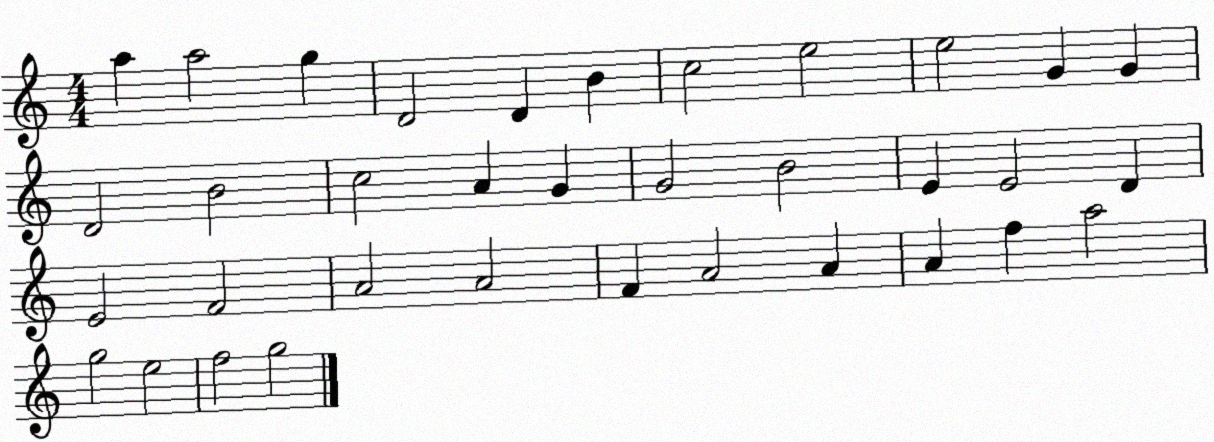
X:1
T:
M:4/4
L:1/8
K:C
a2 a4 g2 | D4 D2 B2 | c4 e4 | e4 G2 G2 |
D4 B4 | c4 A2 G2 | G4 B4 | E2 E4 D2 |
E4 F4 | A4 A4 | F2 A4 A2 | A2 f2 a4 |
g4 e4 | f4 g4 |]